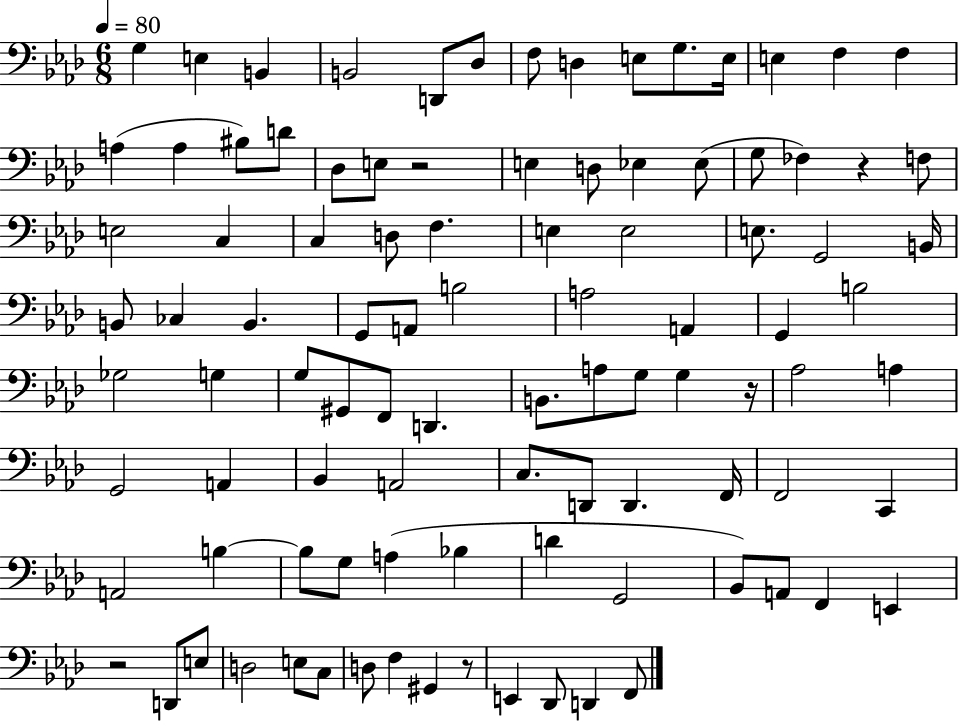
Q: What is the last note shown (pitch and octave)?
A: F2